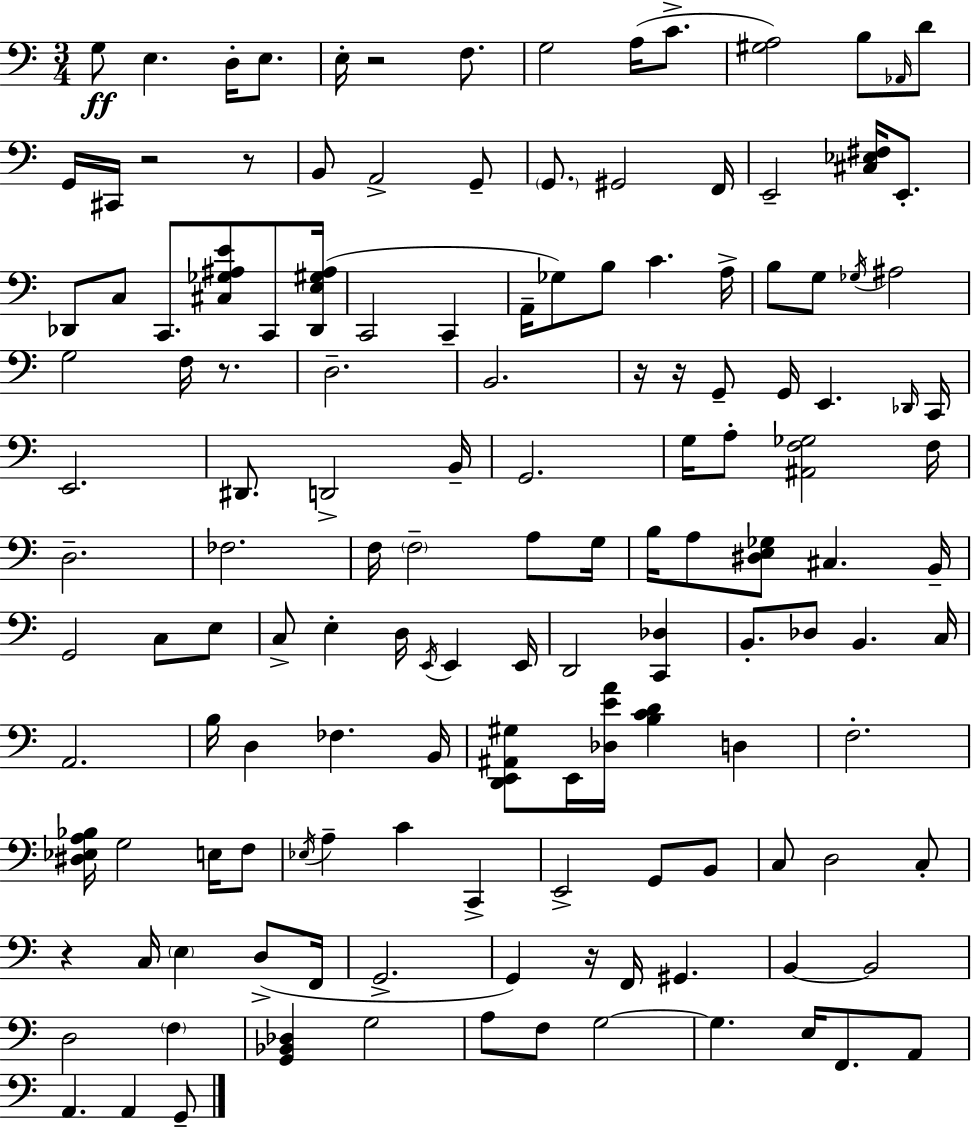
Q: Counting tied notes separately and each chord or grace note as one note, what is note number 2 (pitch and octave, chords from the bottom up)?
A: E3